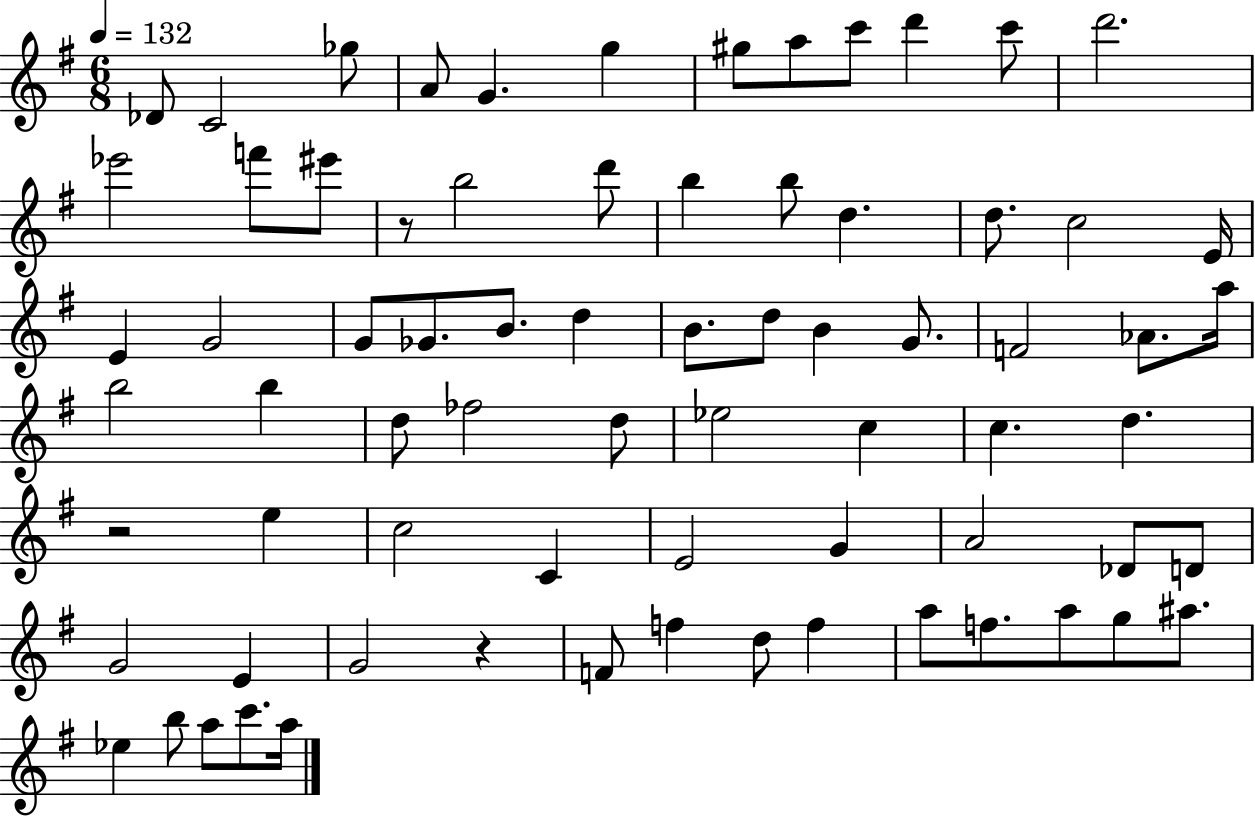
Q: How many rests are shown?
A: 3